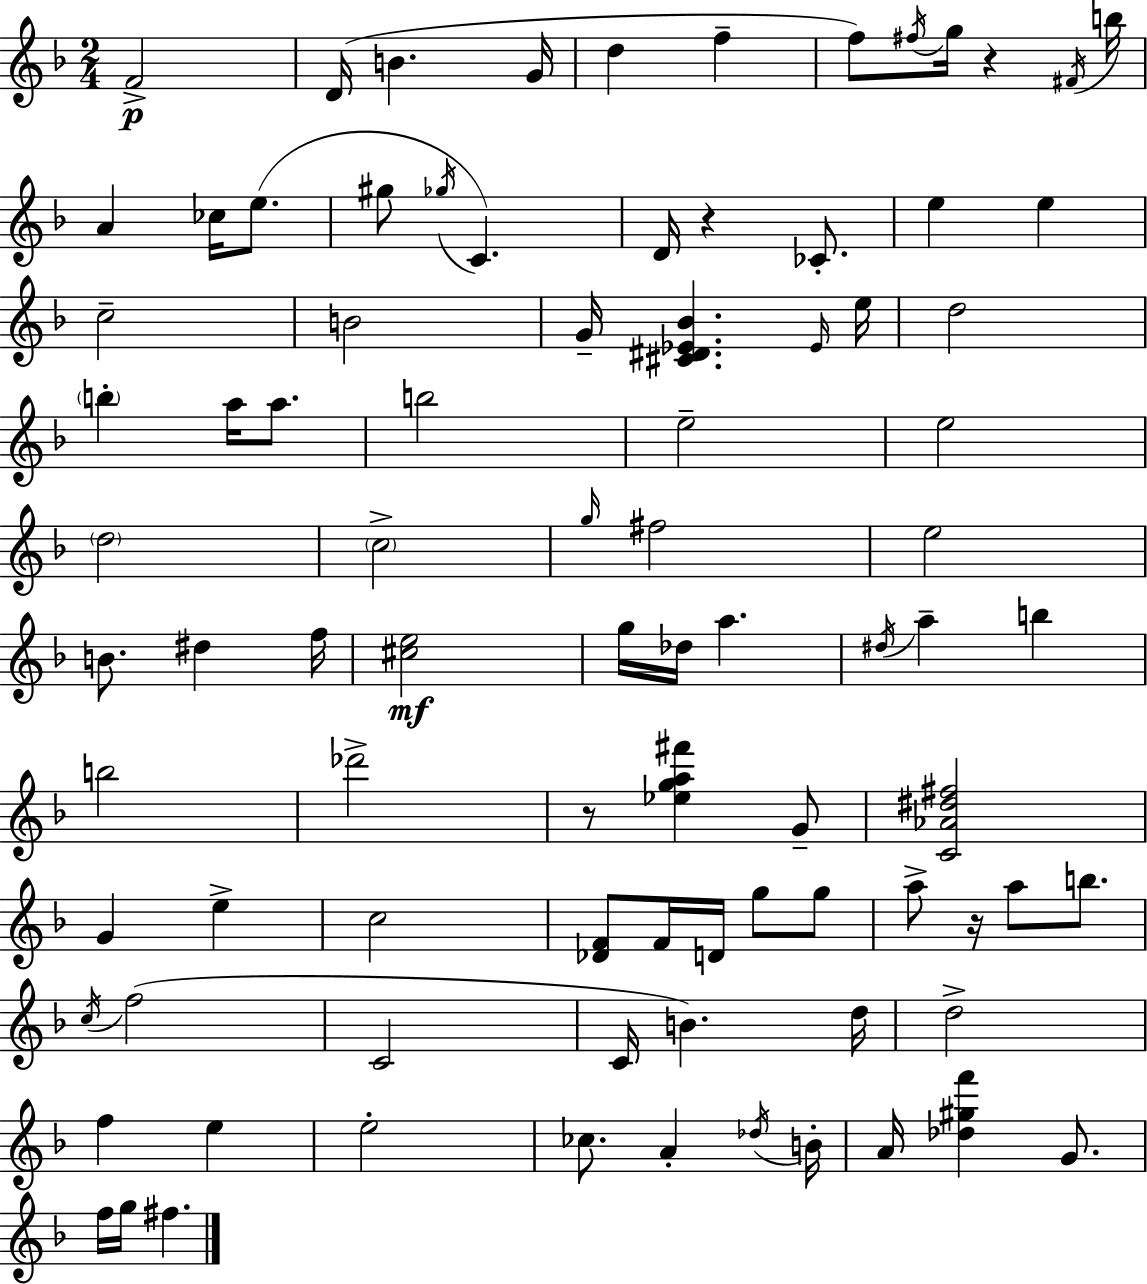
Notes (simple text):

F4/h D4/s B4/q. G4/s D5/q F5/q F5/e {F#5/s} G5/s R/q {F#4/s} B5/s A4/q Cb5/s E5/e. G#5/e {Gb5/s} C4/q. D4/s R/q Cb4/e. E5/q E5/q C5/h B4/h G4/s [C#4,D#4,Eb4,Bb4]/q. {Eb4/s} E5/s D5/h B5/q A5/s A5/e. B5/h E5/h E5/h D5/h C5/h {G5/s} F#5/h E5/h B4/e. D#5/q F5/s [C#5,E5]/h G5/s Db5/s A5/q. {D#5/s} A5/q B5/q B5/h Db6/h R/e [Eb5,G5,A5,F#6]/q G4/e [C4,Ab4,D#5,F#5]/h G4/q E5/q C5/h [Db4,F4]/e F4/s D4/s G5/e G5/e A5/e R/s A5/e B5/e. {C5/s} F5/h C4/h C4/s B4/q. D5/s D5/h F5/q E5/q E5/h Cb5/e. A4/q {Db5/s} B4/s A4/s [Db5,G#5,F6]/q G4/e. F5/s G5/s F#5/q.